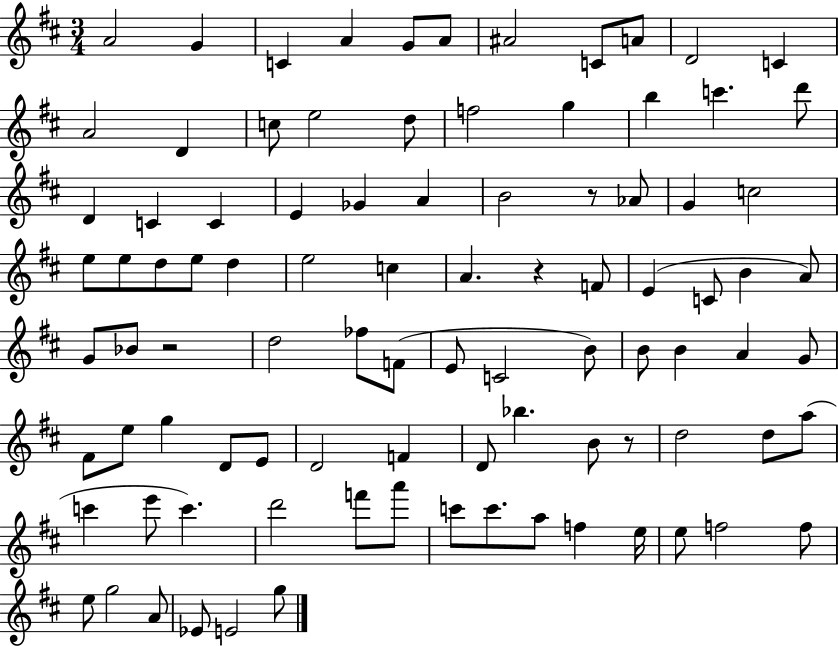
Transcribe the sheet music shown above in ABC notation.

X:1
T:
M:3/4
L:1/8
K:D
A4 G2 | =C2 A2 G A | ^A4 =C =A | D4 =C2 |
A4 D2 | =c e4 d | =f4 g2 | b2 =c'3 d' |
D2 =C2 =C2 | E2 _G2 A2 | B4 z _A | G2 =c4 |
e e d e d2 | e4 =c2 | A3 z2 =F | (E2 =C B2 A) |
G _B z4 | d4 _f (=F | E =C4 B) | B B2 A2 G |
F e g2 D E | D4 =F2 | D _b3 =B z | d4 d (a |
=c'2 e' =c'3) | d'4 =f' a' | =c' =c'3/2 a =f2 e/2 | e =f4 =f |
e g4 A | _E =E4 g |]